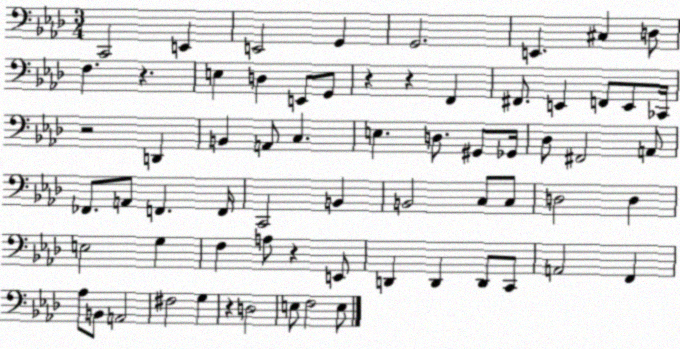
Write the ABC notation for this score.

X:1
T:
M:3/4
L:1/8
K:Ab clef=bass
C,,4 =E,,2 | =E,,4 G,,2 | G,,6 | =E,,3 ^C,2 =D, |
F,3 z3 | =E,2 =D,2 =E,, G,, | z2 z2 F,,2 | ^F,,3/2 =E,,2 =F,, =E,, _C,,/2 |
z4 =D,,2 | =B,,2 =A,, C,3 | =E,3 =D,3/2 ^G,, _G,,/2 | D, ^F,,4 =A,, |
_F,,3/2 =A,, =F,,3 =F,,/2 | C,,4 =B,,2 | =B,,4 C, C, | =D,4 =D,2 |
=E,4 G,2 | F,2 =A, z2 =E,, | =D,,2 =D,,2 =D,, C,, | =A,,4 F,,2 |
A, =B,, =A,,4 | ^F,4 G,2 | z2 =D,4 | =E, F,4 =E, |]